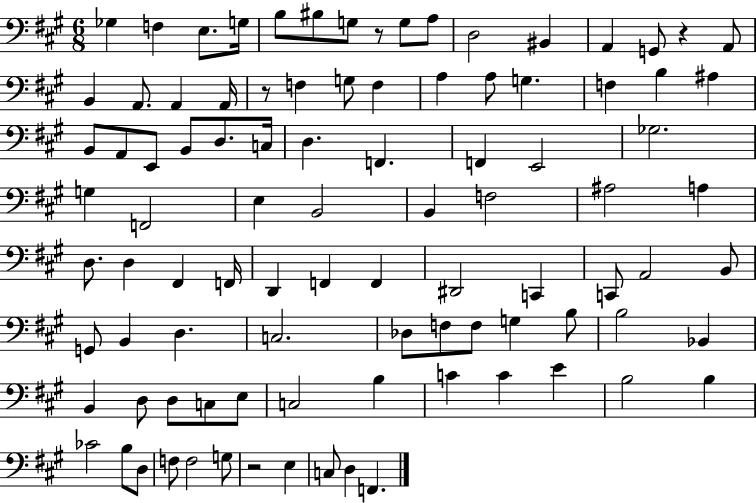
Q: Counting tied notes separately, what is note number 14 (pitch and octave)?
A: A2